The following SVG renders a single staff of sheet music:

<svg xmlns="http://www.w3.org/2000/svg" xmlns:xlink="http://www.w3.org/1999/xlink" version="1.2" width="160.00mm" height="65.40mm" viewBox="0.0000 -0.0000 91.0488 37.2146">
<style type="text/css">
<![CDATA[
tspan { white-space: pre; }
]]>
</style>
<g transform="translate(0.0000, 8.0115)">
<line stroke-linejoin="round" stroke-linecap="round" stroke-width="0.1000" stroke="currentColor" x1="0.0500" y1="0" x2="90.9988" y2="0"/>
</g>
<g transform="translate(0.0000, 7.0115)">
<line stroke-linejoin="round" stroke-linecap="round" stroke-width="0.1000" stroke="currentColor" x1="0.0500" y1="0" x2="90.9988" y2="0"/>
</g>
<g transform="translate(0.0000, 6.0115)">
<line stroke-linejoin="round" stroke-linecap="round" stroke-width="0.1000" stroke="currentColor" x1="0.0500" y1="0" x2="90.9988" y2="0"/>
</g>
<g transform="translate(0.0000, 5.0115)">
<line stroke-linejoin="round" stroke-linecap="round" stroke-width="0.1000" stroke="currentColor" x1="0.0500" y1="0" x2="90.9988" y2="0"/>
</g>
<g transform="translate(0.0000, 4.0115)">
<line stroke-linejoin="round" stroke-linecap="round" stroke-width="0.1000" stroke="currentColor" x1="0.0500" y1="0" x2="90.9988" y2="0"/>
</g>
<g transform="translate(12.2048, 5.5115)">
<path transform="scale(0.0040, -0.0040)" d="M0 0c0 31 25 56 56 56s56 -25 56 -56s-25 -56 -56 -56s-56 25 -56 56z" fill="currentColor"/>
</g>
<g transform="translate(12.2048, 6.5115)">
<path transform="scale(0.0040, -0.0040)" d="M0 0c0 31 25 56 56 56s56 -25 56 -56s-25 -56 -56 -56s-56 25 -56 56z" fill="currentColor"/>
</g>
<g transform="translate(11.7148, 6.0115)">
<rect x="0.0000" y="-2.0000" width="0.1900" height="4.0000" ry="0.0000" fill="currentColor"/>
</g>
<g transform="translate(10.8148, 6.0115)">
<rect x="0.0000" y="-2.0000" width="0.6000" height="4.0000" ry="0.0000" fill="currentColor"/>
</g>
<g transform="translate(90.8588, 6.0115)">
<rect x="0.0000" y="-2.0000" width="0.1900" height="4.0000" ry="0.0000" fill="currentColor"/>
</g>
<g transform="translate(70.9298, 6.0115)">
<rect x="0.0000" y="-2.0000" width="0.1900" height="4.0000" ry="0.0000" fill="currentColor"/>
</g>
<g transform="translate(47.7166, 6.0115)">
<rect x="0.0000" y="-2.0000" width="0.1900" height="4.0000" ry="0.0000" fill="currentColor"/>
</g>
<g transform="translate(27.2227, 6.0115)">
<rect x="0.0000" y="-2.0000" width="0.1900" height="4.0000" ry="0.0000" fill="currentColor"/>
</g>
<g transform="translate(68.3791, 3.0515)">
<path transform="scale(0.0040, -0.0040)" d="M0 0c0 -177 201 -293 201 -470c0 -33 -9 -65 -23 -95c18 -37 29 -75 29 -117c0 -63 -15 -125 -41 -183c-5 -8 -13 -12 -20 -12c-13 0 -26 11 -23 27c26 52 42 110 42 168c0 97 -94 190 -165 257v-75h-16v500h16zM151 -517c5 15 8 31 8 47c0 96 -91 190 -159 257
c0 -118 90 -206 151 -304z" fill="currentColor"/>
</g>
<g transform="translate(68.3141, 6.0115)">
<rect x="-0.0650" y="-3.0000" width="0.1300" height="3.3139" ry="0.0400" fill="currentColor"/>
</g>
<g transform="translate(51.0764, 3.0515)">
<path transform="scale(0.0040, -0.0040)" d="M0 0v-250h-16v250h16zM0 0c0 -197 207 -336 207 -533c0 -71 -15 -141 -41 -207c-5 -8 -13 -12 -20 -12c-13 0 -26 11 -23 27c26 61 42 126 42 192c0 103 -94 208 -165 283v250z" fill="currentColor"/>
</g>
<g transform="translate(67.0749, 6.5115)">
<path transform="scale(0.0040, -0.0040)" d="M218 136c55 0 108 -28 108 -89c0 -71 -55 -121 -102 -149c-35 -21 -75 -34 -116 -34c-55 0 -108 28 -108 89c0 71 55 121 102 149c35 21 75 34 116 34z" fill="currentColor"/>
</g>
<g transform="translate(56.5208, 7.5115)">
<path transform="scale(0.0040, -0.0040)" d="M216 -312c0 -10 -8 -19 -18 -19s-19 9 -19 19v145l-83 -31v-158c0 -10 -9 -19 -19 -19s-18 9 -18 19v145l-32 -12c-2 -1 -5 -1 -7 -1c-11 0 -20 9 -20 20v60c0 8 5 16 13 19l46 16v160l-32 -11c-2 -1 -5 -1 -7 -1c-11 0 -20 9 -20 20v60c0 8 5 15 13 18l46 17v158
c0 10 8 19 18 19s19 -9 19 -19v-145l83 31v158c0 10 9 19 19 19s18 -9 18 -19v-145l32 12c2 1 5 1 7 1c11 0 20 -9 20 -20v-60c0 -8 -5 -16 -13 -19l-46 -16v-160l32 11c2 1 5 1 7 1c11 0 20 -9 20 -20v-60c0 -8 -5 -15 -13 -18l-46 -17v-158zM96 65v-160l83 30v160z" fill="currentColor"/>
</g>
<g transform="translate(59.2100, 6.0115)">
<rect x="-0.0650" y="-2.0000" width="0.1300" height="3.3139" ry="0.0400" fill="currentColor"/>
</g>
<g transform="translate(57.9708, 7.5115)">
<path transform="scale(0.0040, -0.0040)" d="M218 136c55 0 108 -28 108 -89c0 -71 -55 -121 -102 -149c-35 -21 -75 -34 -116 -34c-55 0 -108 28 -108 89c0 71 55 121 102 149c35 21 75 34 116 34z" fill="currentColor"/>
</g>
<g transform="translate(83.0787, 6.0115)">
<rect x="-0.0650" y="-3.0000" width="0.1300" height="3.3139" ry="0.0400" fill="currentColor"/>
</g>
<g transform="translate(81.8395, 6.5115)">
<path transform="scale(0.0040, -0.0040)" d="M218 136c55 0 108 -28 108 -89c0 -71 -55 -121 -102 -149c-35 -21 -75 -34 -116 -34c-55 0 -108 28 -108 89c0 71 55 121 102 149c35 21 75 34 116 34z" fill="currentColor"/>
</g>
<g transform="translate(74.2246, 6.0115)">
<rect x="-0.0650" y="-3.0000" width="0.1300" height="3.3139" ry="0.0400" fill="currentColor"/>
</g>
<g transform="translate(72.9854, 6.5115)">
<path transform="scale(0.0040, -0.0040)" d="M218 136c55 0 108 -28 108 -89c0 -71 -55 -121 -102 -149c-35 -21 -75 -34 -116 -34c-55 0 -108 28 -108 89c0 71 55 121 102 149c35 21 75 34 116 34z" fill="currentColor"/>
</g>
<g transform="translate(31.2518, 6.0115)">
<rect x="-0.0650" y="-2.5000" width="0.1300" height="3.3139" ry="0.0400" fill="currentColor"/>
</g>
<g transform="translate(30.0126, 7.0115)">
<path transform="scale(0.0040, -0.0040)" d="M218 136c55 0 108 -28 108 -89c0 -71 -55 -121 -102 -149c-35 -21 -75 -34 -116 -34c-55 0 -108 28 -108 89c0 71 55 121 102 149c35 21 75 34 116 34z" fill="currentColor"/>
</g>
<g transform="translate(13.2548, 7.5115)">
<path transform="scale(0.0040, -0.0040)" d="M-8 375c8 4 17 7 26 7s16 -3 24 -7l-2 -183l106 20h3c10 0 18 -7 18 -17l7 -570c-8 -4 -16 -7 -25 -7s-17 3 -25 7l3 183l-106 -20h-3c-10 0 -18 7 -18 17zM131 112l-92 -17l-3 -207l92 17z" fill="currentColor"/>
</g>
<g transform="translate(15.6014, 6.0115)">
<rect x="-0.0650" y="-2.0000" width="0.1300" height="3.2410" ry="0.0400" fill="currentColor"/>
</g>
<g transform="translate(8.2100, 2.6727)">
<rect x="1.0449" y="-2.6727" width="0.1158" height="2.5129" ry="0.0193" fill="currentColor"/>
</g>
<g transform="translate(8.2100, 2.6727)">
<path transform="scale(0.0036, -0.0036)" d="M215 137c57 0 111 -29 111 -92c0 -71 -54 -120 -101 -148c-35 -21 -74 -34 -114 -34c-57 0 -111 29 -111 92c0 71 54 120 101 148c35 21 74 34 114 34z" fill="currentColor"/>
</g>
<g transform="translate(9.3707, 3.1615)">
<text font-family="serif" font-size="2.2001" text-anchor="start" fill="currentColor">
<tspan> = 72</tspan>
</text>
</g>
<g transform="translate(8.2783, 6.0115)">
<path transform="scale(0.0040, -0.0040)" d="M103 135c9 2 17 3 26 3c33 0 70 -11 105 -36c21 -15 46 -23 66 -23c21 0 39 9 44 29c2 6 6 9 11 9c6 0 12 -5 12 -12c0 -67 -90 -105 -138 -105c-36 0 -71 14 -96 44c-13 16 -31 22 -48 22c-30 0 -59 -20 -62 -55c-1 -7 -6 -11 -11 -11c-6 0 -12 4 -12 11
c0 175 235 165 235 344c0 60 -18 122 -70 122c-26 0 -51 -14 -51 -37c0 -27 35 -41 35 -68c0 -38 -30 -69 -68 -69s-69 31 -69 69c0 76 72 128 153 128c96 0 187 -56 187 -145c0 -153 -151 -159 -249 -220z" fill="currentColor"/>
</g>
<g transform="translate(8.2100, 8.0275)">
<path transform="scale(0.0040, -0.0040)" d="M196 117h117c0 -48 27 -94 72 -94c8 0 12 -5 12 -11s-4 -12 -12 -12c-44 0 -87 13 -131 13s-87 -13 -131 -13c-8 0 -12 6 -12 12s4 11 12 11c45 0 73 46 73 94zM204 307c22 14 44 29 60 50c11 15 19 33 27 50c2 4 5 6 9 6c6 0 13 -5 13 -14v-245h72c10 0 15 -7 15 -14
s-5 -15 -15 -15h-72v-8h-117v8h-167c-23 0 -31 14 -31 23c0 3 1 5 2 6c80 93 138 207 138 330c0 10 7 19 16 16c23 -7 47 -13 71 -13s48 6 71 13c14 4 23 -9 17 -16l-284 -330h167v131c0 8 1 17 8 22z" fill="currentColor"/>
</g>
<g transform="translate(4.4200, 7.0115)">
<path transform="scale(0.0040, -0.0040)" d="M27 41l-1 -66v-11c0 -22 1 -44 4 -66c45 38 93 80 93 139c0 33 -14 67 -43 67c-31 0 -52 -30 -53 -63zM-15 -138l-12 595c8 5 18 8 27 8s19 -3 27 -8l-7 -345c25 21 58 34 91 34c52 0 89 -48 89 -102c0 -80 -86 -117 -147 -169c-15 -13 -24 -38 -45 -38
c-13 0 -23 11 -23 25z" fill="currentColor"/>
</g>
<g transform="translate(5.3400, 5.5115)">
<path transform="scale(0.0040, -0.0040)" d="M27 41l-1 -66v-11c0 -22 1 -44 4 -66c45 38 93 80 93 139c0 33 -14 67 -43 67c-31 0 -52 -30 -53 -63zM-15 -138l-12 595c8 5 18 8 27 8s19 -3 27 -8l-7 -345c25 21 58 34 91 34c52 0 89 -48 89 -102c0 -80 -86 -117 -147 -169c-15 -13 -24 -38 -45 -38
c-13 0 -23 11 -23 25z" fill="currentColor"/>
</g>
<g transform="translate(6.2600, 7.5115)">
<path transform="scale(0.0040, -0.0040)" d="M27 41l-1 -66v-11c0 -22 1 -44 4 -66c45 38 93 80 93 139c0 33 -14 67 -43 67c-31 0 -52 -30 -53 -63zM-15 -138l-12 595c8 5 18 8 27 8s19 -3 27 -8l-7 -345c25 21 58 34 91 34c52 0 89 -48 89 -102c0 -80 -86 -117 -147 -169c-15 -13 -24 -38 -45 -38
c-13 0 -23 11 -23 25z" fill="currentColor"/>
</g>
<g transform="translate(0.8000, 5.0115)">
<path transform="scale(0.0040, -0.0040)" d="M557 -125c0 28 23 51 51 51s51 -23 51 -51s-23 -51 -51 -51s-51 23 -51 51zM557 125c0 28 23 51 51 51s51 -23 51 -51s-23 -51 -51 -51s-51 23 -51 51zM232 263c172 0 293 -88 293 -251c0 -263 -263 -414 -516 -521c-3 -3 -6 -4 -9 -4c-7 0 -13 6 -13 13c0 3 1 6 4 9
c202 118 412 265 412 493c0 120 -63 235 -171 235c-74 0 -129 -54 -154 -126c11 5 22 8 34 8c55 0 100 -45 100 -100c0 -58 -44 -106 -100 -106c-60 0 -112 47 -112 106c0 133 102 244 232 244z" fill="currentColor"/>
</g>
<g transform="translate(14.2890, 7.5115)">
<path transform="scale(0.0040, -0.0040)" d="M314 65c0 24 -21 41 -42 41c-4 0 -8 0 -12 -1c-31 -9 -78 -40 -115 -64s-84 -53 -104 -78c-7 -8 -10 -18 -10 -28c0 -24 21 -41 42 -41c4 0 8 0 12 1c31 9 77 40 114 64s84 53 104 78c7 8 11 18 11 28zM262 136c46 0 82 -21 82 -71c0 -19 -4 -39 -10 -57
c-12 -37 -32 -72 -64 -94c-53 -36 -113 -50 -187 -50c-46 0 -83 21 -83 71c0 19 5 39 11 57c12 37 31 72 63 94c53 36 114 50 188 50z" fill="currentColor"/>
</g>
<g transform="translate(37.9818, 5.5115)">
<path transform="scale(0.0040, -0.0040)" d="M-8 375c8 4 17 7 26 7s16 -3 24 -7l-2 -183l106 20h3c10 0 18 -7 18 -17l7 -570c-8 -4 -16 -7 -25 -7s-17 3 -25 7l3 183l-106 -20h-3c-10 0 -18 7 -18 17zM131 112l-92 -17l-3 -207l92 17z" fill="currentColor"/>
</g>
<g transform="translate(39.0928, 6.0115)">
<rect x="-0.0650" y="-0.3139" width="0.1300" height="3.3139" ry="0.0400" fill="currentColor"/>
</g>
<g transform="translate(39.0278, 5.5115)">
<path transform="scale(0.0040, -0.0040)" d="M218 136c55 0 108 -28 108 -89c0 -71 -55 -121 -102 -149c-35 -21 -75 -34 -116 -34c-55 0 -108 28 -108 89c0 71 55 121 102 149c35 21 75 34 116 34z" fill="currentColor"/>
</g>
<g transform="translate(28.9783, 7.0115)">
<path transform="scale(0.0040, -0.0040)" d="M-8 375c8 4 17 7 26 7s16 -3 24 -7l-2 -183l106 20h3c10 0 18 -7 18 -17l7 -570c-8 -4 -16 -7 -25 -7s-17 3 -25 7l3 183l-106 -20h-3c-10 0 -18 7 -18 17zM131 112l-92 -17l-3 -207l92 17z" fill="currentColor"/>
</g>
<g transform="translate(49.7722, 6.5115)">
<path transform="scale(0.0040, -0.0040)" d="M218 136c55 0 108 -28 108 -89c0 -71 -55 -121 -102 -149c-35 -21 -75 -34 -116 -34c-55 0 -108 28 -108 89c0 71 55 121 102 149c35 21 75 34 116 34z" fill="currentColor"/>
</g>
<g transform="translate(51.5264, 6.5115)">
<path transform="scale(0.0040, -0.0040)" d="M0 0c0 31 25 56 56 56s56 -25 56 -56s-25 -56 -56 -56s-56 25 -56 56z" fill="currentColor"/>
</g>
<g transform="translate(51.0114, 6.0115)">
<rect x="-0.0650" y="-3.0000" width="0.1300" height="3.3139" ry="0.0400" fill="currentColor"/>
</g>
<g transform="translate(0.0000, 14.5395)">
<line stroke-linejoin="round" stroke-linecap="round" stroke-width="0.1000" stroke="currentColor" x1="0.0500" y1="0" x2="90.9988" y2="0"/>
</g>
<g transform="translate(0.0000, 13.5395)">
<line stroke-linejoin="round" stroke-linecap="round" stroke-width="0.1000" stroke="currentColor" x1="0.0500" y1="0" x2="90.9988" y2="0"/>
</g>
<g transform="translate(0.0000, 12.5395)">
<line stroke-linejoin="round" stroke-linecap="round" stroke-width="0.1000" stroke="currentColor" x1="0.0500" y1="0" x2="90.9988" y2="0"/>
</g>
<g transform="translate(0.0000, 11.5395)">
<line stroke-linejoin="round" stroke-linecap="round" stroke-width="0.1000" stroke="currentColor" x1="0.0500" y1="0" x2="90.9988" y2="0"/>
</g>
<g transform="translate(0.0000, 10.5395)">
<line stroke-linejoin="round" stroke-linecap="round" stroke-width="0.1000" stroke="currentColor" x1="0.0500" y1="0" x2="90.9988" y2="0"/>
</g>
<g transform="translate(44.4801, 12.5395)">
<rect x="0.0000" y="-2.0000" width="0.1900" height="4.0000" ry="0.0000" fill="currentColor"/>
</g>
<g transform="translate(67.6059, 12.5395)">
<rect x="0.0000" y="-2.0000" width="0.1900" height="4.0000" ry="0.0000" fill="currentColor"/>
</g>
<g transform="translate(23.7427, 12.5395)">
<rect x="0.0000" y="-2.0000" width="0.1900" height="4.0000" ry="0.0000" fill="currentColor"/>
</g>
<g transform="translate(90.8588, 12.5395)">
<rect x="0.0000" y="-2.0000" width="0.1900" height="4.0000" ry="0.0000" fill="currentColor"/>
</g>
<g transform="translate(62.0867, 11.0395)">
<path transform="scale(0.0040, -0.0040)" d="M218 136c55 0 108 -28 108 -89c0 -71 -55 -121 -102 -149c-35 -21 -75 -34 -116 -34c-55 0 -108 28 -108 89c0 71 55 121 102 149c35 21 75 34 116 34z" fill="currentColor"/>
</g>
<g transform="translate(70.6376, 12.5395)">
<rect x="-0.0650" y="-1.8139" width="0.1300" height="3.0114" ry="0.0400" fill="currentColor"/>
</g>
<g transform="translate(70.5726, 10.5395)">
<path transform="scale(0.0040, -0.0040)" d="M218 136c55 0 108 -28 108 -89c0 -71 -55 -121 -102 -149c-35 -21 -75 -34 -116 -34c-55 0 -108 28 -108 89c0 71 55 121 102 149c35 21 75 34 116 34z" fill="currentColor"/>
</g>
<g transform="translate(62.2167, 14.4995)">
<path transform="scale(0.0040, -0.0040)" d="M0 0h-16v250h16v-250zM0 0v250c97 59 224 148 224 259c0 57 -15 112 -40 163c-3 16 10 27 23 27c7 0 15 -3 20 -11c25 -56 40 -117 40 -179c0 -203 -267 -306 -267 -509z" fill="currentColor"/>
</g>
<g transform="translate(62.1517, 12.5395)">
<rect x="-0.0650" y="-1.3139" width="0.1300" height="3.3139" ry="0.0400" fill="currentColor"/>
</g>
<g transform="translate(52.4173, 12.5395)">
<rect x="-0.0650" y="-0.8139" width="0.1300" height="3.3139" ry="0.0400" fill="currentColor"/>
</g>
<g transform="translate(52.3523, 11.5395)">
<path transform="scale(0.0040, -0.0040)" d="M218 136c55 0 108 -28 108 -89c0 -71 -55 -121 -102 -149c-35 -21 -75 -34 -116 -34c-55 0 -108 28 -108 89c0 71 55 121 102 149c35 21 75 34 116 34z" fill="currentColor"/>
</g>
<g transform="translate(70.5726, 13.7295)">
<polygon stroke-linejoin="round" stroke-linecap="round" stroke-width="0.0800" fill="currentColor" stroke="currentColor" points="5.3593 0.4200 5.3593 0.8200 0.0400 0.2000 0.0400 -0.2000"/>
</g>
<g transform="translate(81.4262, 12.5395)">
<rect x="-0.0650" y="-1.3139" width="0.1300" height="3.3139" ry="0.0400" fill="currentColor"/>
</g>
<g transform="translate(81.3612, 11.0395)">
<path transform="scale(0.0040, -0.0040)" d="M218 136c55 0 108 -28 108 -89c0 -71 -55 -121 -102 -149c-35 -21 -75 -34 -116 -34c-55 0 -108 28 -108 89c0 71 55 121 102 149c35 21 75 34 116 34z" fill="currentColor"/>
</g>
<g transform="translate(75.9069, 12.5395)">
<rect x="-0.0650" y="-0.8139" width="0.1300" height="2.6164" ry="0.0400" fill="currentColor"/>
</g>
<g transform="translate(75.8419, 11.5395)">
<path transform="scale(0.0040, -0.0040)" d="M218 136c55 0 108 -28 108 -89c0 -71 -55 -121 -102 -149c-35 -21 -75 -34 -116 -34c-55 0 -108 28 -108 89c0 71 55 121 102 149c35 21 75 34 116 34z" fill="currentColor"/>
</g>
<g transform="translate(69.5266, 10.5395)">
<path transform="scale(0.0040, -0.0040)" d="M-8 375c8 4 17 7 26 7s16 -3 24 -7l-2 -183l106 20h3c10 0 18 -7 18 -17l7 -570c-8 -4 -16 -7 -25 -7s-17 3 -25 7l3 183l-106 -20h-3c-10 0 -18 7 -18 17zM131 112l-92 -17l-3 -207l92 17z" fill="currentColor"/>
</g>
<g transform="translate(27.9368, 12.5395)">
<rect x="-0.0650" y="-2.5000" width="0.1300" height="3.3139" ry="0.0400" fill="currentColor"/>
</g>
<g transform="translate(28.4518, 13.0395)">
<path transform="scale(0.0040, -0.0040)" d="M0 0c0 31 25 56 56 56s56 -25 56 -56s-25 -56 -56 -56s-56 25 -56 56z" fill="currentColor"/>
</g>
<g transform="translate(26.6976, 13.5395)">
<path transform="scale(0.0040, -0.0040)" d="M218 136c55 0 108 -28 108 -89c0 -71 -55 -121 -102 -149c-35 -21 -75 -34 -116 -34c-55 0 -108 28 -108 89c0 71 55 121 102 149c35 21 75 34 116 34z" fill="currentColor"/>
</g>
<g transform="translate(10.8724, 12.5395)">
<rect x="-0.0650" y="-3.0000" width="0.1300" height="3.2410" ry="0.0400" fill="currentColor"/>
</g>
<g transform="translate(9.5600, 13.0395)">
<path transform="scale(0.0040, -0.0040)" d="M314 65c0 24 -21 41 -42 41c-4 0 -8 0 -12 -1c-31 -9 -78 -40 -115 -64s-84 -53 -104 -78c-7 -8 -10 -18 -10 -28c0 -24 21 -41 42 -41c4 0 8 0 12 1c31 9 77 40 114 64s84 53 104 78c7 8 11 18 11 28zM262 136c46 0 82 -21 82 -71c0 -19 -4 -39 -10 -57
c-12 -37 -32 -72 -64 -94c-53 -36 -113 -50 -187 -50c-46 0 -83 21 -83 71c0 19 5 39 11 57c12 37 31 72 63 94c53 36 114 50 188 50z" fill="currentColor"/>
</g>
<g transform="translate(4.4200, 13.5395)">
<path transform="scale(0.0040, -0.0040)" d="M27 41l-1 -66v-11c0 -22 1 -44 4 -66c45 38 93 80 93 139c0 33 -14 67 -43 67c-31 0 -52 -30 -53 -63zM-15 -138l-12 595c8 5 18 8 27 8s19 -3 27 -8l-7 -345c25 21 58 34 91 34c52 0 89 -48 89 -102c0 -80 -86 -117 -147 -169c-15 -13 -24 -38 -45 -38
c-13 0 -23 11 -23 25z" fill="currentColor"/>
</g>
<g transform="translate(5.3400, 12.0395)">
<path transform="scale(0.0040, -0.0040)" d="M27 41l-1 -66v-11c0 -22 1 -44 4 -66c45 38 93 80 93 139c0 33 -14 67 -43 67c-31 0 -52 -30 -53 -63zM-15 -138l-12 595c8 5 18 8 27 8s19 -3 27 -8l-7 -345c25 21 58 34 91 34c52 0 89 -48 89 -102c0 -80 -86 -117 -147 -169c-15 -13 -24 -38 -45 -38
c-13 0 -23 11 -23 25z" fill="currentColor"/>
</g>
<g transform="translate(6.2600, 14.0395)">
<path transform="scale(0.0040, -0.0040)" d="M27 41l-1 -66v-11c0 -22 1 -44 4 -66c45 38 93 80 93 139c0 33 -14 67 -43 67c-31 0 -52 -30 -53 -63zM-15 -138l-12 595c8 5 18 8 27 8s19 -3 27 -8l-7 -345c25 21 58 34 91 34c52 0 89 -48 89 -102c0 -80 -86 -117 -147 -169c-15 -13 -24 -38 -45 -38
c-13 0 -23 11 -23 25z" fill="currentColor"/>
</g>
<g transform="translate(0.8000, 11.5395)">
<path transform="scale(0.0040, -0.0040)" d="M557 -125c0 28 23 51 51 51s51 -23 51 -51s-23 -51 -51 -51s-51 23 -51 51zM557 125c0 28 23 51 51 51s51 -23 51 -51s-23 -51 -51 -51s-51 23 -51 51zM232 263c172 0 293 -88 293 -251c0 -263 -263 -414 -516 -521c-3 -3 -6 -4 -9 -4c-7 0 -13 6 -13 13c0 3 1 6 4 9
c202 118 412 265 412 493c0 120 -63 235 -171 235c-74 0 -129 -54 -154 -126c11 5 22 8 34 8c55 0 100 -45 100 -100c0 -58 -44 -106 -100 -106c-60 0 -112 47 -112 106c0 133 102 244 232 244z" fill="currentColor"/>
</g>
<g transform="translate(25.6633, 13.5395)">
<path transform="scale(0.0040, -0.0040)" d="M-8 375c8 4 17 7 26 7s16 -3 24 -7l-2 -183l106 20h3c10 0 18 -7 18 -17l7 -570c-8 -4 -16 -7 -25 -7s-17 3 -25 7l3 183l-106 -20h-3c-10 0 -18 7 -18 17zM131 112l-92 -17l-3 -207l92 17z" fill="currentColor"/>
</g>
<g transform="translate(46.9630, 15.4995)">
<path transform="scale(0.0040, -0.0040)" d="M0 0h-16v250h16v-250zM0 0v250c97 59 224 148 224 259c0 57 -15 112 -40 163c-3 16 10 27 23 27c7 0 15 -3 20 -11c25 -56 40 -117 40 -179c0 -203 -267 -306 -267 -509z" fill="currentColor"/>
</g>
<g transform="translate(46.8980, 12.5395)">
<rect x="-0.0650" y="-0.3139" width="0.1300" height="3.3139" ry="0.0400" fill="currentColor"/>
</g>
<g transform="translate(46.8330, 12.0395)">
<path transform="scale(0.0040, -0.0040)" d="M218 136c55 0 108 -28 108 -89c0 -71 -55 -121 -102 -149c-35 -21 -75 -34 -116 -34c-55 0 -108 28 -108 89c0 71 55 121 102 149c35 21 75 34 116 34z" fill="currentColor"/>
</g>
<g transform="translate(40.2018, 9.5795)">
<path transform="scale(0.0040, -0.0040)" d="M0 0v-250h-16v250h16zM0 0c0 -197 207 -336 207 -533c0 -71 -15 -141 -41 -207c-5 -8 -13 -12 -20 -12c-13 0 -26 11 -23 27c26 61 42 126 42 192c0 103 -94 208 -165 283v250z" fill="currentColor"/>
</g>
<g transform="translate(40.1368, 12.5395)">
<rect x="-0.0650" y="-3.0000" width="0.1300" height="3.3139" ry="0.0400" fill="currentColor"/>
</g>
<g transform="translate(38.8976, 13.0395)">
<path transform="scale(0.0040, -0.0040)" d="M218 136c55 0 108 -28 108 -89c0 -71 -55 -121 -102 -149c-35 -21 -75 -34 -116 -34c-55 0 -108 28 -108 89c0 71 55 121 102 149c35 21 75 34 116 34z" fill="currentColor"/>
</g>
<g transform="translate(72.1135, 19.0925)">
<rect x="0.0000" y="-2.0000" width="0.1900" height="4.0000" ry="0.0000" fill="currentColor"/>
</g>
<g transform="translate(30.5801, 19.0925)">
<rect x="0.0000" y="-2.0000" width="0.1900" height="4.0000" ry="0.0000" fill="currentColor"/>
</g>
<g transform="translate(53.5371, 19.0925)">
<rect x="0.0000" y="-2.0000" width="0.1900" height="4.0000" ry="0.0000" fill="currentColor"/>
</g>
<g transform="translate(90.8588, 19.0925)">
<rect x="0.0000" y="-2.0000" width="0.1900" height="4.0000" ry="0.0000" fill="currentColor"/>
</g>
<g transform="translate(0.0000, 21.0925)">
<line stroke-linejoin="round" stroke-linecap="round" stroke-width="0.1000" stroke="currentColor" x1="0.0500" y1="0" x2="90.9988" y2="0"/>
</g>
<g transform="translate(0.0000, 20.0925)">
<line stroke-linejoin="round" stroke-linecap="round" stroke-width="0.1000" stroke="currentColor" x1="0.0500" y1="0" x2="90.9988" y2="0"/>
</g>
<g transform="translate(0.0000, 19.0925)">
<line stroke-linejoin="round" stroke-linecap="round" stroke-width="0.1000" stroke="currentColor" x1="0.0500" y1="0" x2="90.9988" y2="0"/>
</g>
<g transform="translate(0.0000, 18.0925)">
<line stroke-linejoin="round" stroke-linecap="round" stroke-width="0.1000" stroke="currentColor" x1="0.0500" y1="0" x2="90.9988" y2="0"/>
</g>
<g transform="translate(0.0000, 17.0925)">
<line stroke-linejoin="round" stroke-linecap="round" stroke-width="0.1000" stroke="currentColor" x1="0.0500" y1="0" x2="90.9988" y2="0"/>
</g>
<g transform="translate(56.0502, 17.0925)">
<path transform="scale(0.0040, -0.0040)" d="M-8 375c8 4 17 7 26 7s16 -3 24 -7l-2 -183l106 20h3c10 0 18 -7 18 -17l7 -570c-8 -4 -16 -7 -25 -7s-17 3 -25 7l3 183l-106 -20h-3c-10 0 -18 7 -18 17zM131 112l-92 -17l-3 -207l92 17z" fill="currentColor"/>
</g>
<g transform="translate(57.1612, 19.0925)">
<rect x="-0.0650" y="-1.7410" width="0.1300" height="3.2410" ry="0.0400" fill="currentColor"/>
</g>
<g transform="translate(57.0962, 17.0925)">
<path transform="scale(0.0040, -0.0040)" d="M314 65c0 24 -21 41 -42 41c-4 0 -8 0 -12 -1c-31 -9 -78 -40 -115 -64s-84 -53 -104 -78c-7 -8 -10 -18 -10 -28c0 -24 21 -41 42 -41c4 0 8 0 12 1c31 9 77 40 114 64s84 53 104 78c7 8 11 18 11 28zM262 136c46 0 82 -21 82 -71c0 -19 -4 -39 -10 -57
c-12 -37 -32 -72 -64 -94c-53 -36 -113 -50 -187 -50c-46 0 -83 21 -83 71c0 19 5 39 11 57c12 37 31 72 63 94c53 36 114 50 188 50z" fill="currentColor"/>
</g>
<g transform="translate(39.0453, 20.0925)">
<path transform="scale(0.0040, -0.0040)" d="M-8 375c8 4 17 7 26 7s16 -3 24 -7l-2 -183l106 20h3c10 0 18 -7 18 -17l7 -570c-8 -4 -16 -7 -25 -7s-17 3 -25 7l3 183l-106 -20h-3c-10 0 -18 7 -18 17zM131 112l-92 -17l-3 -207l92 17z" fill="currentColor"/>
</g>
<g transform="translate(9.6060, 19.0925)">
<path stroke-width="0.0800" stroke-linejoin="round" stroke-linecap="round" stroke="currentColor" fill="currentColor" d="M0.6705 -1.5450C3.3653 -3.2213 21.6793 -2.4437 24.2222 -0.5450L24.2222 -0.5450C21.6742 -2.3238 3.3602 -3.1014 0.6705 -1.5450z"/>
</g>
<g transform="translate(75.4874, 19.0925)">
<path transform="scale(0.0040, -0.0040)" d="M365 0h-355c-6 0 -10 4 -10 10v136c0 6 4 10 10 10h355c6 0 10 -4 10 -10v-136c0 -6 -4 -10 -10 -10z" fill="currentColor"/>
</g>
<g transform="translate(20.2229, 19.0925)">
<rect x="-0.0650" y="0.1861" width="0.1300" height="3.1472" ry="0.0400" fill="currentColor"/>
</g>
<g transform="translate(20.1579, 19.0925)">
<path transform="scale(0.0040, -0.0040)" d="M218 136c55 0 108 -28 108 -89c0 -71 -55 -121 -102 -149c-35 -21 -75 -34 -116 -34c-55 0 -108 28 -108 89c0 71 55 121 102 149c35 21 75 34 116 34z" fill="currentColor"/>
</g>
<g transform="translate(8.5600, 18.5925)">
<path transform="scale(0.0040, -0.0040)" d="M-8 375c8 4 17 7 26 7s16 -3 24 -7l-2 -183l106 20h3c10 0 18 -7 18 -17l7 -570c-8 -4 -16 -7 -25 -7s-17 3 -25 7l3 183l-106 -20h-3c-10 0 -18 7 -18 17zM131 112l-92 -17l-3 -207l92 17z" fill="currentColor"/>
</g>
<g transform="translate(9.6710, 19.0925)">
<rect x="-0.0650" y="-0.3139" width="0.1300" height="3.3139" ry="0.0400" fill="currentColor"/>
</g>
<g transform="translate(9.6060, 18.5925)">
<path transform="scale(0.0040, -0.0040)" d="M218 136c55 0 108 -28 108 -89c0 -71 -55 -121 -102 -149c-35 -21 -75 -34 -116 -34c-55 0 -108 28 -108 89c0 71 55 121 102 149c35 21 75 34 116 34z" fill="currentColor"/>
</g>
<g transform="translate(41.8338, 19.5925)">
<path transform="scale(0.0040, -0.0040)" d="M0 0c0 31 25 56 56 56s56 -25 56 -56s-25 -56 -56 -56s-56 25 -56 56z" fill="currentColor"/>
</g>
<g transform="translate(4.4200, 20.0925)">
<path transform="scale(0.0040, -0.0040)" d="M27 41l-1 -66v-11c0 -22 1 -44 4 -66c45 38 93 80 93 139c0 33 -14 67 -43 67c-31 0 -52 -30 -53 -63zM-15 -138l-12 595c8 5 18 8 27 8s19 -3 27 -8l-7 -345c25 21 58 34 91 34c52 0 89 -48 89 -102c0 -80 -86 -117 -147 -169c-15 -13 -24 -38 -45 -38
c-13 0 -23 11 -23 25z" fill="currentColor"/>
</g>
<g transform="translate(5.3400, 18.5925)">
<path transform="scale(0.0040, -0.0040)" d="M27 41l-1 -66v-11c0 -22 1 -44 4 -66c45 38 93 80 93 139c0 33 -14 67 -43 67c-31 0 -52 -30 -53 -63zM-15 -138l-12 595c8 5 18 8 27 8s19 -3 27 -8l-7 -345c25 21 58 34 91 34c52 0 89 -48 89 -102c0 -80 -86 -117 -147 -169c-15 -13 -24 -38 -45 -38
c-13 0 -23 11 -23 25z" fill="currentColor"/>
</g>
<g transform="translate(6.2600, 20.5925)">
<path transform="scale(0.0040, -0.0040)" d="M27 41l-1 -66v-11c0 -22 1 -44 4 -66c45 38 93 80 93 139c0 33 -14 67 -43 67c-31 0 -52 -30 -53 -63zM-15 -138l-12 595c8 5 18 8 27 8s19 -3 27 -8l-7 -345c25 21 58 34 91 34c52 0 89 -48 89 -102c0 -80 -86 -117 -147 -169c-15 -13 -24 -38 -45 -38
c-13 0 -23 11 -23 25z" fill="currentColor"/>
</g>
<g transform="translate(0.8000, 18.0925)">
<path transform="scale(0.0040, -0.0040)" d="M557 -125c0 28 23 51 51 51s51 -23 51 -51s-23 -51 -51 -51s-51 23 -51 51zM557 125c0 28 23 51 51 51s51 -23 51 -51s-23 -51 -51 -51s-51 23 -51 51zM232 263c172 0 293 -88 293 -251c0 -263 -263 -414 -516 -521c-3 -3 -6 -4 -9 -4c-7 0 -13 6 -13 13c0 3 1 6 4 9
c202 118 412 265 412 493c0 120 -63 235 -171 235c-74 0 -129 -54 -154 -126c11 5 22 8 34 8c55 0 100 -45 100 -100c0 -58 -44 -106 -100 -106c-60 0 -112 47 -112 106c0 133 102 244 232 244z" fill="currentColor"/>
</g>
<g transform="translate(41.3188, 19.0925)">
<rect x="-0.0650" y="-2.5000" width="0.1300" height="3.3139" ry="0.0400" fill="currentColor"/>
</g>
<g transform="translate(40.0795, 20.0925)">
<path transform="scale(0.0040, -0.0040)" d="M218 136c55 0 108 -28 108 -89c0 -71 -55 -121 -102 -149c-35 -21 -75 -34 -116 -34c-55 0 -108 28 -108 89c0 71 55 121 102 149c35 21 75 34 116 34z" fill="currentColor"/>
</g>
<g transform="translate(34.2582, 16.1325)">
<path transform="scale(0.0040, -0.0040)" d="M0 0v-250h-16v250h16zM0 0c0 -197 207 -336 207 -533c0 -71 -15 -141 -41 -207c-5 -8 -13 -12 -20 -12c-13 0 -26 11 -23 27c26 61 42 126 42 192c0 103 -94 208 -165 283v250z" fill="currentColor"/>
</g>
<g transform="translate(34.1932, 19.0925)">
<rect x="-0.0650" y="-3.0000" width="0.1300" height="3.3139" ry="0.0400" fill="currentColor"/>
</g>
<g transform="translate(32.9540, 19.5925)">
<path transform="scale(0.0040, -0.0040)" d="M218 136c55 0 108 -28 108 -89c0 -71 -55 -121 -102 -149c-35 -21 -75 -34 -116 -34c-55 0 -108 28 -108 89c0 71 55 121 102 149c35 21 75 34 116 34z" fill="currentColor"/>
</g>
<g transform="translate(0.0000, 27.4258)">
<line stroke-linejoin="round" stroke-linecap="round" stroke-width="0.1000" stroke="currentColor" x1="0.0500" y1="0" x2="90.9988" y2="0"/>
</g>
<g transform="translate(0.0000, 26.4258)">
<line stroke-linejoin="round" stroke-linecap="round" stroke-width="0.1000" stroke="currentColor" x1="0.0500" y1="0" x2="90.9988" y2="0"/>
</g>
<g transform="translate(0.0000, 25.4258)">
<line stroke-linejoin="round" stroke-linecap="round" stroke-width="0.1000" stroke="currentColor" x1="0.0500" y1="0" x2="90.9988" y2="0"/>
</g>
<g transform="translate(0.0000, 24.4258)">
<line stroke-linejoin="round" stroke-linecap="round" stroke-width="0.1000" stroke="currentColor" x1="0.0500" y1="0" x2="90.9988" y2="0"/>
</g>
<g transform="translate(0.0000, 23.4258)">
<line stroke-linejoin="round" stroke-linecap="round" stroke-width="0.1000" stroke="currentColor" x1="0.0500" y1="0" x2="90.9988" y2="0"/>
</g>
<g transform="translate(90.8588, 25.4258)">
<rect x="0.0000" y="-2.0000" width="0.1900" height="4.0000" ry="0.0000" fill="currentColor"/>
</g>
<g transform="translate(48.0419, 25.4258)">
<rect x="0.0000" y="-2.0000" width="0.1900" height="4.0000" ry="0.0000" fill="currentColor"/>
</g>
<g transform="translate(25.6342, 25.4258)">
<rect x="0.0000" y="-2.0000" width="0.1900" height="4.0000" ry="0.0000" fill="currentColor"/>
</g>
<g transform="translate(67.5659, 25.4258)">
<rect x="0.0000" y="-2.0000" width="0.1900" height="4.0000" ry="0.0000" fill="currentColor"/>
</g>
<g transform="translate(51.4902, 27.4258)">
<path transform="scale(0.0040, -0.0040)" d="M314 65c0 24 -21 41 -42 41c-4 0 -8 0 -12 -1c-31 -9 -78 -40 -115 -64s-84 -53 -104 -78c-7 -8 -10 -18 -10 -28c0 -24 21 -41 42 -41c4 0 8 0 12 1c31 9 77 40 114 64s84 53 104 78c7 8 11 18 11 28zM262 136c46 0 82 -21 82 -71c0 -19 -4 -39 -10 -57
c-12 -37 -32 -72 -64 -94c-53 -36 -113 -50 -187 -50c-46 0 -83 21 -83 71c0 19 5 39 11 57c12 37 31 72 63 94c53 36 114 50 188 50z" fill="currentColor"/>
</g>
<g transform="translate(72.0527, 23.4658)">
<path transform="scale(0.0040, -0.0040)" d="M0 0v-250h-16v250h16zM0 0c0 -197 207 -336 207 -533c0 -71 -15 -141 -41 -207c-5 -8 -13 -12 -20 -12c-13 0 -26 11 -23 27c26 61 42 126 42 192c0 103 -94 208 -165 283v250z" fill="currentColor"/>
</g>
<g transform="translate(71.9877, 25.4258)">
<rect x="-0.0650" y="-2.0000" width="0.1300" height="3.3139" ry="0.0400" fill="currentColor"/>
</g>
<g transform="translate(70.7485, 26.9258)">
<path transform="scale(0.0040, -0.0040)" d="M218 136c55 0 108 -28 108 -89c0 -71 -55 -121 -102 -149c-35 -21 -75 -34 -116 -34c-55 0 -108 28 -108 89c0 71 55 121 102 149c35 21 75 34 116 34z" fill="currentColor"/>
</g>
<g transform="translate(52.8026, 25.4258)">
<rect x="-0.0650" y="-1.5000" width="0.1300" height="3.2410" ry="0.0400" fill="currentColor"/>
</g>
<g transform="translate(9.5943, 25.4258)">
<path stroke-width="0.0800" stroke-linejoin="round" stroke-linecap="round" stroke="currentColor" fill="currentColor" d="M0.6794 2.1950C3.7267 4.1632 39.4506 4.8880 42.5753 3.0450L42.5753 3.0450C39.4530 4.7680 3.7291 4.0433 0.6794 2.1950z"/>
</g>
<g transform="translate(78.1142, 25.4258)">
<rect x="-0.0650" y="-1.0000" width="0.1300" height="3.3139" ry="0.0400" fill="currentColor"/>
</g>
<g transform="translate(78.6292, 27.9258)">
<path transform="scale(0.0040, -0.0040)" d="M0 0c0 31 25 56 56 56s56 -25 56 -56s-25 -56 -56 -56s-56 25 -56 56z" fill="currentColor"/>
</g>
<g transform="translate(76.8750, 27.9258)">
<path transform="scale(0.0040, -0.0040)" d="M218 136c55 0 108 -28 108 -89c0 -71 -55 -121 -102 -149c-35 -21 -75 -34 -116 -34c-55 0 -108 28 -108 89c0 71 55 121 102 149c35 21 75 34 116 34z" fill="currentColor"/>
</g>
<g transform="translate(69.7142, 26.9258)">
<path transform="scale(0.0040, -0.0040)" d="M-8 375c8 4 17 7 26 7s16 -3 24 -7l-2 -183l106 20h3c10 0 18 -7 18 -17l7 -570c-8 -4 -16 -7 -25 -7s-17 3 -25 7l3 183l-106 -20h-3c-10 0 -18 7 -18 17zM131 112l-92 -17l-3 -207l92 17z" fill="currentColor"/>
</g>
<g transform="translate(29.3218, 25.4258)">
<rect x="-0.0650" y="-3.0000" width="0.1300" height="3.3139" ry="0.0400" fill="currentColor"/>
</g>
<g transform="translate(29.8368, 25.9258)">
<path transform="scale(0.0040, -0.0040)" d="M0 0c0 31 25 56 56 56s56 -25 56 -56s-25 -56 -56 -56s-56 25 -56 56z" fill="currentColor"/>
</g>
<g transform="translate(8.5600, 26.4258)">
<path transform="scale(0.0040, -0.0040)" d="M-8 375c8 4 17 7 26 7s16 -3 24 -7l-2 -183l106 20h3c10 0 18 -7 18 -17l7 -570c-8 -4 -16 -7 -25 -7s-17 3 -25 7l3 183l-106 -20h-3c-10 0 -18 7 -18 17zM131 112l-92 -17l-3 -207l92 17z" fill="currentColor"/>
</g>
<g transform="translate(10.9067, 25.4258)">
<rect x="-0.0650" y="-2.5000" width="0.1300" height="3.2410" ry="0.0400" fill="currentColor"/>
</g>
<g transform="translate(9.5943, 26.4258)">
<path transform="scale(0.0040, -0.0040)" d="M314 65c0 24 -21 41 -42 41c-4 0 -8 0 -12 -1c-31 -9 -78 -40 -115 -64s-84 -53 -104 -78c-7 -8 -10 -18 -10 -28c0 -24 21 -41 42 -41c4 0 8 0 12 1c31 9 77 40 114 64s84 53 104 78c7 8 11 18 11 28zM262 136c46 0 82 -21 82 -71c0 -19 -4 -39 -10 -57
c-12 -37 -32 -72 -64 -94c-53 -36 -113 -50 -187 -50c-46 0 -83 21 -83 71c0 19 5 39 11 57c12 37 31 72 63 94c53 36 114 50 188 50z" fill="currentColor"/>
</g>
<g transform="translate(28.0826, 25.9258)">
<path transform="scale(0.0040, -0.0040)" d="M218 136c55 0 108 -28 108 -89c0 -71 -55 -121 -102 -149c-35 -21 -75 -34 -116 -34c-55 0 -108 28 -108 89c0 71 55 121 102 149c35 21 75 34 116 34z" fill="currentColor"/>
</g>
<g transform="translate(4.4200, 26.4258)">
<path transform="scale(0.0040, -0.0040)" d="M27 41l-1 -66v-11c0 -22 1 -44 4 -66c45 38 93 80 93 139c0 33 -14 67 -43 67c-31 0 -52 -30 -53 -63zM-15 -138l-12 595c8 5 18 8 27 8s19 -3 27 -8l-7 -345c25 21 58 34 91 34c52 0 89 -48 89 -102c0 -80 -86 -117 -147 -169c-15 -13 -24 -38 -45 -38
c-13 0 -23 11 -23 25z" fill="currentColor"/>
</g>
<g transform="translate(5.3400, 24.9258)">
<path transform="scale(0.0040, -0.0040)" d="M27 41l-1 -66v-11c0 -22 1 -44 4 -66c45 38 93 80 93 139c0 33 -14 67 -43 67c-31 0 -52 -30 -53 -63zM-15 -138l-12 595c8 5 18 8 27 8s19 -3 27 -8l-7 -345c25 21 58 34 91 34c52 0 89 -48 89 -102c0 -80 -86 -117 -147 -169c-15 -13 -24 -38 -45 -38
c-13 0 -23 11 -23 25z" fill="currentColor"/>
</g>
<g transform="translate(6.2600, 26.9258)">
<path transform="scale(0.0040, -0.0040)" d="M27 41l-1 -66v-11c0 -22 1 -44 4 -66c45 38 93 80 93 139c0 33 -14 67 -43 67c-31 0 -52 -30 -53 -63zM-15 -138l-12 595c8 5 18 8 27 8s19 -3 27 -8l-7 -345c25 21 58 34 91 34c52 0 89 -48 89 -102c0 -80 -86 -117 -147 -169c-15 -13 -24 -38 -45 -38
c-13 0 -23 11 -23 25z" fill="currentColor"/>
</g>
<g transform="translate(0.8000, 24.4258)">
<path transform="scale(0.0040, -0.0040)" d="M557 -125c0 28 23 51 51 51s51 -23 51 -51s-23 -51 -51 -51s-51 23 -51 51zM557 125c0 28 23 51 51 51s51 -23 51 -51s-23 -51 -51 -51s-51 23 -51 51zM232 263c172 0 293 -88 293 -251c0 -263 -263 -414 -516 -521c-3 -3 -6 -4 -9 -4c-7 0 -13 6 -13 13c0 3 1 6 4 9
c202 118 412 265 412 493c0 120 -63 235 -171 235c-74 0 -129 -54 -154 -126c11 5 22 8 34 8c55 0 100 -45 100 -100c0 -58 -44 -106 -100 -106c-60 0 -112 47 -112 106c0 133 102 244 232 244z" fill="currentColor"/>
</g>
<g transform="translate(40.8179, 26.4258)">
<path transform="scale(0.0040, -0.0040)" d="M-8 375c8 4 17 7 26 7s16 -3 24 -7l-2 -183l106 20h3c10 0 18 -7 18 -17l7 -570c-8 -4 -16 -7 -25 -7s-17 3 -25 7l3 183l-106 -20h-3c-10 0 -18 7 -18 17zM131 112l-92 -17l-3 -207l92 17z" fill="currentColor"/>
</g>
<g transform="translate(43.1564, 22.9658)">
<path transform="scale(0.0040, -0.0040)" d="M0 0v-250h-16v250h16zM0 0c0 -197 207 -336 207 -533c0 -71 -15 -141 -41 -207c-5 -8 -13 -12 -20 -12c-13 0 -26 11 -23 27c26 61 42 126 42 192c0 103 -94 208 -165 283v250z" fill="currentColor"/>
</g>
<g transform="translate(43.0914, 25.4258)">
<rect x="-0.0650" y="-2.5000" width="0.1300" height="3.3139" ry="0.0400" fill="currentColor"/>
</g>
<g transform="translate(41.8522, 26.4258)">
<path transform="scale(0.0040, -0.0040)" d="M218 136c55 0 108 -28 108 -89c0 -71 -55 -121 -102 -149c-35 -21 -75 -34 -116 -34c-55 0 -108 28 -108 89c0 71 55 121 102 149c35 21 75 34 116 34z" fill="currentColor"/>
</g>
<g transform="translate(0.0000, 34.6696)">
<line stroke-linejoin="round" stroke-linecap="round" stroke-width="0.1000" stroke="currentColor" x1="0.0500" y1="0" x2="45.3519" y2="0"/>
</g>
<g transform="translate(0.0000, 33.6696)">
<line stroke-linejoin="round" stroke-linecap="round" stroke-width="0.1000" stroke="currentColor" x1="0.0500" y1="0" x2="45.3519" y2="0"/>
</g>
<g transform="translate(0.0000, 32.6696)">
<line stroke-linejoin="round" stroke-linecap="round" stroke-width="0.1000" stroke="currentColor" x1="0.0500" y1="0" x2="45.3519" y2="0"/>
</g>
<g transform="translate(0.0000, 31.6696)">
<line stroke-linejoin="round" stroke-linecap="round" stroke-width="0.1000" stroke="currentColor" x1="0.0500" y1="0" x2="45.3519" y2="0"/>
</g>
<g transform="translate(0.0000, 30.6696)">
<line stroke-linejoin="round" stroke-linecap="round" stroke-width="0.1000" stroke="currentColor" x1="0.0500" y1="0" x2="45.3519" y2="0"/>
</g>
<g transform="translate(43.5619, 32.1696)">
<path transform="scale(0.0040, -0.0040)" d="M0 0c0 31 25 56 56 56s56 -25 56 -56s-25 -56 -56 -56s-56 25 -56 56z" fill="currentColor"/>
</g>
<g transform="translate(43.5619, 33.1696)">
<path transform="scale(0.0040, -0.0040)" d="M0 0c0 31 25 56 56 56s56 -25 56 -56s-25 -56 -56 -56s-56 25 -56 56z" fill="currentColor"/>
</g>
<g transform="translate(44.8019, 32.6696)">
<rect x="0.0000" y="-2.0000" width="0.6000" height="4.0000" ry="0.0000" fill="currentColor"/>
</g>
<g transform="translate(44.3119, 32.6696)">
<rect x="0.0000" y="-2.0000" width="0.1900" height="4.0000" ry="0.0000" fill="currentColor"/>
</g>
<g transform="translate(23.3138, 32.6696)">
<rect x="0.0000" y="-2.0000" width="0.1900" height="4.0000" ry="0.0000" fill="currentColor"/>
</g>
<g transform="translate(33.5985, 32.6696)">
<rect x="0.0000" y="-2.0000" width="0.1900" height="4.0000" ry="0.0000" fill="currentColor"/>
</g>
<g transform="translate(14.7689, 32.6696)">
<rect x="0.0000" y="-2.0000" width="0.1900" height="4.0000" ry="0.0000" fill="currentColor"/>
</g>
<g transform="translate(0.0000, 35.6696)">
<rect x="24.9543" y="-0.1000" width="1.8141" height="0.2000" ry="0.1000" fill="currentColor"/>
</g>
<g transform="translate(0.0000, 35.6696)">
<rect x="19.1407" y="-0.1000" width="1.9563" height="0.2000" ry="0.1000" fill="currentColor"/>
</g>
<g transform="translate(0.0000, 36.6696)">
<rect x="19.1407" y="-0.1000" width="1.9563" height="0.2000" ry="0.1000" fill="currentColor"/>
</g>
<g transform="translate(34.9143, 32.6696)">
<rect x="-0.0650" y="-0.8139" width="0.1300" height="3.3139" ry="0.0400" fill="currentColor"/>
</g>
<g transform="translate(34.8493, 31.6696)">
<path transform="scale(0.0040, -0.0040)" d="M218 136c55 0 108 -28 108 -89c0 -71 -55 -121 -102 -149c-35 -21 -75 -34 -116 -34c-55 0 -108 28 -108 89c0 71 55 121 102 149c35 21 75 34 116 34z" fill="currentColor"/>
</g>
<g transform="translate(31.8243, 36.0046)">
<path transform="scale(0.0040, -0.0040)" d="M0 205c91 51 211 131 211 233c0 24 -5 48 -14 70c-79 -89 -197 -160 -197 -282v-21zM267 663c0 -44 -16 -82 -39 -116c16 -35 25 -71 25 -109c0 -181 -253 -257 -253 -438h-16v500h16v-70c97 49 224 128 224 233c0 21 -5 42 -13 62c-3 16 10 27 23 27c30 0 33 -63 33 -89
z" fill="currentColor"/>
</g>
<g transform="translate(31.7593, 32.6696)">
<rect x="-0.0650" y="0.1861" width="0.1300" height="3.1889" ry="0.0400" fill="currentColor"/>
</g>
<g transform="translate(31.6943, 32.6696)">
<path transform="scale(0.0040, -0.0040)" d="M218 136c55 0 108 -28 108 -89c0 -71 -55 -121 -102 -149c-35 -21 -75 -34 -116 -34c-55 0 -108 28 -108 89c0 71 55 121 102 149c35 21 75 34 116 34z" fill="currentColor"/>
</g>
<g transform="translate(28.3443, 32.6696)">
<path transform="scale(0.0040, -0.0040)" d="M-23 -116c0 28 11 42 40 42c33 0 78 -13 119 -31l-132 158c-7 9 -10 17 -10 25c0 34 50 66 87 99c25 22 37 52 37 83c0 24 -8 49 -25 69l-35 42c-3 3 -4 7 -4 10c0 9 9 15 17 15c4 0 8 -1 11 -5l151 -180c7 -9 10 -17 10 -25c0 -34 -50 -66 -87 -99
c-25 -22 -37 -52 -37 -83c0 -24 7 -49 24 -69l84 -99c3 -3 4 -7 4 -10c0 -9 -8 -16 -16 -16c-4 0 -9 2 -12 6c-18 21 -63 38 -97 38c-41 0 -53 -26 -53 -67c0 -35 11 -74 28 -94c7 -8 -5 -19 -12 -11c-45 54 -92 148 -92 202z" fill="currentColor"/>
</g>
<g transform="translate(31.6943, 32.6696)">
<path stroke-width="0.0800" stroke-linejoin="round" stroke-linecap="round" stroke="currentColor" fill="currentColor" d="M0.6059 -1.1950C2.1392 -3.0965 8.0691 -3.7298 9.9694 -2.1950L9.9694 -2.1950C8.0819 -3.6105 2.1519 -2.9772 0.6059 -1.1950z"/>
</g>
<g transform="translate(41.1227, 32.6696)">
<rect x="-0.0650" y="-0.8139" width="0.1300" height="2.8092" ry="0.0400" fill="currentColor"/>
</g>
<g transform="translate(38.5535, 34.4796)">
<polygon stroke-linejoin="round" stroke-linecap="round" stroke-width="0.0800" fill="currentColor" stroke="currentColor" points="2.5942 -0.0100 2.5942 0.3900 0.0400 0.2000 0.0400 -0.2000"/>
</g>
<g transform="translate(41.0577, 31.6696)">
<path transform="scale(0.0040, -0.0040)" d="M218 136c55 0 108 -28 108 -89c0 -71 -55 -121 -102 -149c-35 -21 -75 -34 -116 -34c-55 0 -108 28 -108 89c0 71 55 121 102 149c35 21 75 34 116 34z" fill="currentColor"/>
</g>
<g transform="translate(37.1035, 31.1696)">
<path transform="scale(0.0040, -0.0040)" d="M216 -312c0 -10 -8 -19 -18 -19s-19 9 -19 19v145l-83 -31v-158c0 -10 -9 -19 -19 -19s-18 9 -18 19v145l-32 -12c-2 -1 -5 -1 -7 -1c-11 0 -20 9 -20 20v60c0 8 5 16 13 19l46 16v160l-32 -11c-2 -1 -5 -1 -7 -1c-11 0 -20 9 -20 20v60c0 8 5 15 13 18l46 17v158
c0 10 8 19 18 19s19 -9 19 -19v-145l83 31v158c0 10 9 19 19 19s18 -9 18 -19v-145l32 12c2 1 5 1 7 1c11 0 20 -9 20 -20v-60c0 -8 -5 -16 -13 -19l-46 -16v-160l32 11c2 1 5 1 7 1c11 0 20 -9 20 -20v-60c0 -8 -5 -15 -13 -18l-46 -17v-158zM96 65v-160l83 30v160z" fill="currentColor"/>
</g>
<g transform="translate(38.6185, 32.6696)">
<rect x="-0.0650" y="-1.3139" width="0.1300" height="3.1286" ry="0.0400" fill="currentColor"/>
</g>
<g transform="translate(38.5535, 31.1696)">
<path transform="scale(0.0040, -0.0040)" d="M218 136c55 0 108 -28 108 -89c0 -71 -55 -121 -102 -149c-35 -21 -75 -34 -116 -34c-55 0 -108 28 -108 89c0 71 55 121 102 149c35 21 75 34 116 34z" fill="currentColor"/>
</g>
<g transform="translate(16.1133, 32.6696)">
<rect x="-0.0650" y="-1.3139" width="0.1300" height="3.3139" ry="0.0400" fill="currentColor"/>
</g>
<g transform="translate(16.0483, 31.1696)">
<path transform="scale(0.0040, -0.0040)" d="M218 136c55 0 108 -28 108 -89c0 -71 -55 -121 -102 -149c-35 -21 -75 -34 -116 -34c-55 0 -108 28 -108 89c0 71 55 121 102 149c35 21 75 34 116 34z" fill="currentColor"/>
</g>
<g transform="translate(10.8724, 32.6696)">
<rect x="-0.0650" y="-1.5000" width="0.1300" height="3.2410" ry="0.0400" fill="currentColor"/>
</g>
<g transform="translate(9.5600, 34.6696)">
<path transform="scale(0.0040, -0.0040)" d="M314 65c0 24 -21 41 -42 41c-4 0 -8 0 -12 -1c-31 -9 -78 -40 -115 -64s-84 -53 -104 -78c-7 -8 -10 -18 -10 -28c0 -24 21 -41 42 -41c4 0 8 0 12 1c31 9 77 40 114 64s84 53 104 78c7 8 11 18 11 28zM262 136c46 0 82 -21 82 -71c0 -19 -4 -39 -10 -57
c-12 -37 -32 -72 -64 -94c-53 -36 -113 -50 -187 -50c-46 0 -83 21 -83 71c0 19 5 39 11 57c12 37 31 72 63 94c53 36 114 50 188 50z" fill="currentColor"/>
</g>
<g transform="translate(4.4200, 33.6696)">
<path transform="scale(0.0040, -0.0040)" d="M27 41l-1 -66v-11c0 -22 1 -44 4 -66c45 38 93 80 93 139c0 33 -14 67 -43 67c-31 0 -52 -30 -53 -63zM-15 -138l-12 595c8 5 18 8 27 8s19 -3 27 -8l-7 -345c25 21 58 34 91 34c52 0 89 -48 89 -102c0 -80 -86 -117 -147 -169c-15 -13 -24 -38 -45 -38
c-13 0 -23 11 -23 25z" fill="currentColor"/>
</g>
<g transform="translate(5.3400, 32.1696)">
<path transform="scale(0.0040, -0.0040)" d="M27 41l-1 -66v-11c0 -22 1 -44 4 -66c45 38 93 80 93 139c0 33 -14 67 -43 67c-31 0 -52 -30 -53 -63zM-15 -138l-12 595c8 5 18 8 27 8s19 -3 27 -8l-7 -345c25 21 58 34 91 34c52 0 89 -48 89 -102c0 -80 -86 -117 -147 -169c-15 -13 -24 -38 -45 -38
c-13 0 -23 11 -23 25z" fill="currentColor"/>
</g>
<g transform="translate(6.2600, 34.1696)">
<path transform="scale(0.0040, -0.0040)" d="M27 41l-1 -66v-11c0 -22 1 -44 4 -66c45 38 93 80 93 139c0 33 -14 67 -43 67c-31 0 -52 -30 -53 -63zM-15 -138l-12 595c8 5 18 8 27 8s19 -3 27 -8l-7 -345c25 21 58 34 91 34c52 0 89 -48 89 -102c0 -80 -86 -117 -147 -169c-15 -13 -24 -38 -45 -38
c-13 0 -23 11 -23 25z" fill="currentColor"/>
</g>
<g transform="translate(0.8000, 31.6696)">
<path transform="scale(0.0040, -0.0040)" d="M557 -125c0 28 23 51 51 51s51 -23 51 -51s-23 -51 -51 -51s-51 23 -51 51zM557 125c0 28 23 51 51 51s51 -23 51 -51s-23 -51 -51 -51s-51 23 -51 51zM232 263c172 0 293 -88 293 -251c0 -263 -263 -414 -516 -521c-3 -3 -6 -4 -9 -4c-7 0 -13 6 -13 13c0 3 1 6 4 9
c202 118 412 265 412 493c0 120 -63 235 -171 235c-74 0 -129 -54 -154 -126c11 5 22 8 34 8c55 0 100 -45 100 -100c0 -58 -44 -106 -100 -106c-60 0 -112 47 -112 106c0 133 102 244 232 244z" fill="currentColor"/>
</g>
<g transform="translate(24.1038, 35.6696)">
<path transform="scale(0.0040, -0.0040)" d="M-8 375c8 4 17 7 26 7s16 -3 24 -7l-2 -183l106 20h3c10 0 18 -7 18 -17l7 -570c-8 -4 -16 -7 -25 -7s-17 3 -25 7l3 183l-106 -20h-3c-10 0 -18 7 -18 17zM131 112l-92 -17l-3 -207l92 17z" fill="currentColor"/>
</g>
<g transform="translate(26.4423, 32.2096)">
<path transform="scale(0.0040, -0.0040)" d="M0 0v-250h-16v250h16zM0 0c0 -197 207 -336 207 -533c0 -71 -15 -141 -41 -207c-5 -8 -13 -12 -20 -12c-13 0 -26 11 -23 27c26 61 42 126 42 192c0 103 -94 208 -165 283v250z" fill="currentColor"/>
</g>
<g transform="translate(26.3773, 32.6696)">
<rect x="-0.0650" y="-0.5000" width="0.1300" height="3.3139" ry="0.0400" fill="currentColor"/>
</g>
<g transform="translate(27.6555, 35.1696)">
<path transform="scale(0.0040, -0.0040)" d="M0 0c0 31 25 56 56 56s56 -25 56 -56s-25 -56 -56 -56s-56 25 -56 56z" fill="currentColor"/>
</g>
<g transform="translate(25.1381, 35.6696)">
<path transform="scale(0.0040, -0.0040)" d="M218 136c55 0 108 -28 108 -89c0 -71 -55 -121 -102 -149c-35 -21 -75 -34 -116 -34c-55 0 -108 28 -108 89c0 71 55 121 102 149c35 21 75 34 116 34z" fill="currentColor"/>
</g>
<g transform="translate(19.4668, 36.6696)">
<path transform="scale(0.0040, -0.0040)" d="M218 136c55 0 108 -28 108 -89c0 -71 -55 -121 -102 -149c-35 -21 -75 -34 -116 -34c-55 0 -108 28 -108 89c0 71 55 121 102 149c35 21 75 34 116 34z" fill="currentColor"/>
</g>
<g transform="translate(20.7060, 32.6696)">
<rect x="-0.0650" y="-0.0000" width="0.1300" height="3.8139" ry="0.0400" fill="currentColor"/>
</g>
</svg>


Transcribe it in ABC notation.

X:1
T:
M:2/4
L:1/8
Q:1/4=72
K:Eb clef=bass
|: =A,,4 | =B,,2 =E,2 | C,3/2 ^A,,2 C,/2 | C,2 C,2 |
C,4 | =B,,3 C, | E, F,2 G, | =A, F, G,2 |
(=E,2 D,2 | C,) =B,,3 | =A,4 | z4 |
(=B,,4 | C,3 =B,, | G,,4) | =A,, F,,3 |
G,,4 | G,2 C,,2 | =E,,3/2 z2 (D,/2 | F,2 ^G, F,) :|